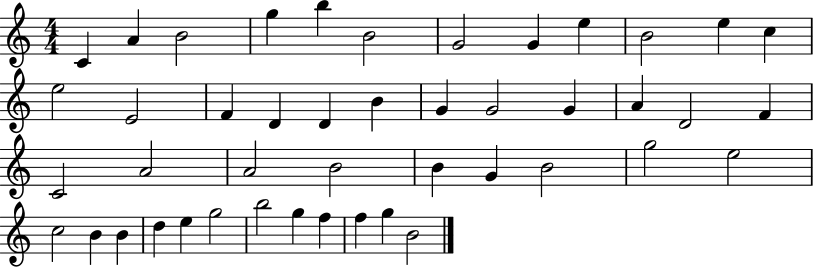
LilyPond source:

{
  \clef treble
  \numericTimeSignature
  \time 4/4
  \key c \major
  c'4 a'4 b'2 | g''4 b''4 b'2 | g'2 g'4 e''4 | b'2 e''4 c''4 | \break e''2 e'2 | f'4 d'4 d'4 b'4 | g'4 g'2 g'4 | a'4 d'2 f'4 | \break c'2 a'2 | a'2 b'2 | b'4 g'4 b'2 | g''2 e''2 | \break c''2 b'4 b'4 | d''4 e''4 g''2 | b''2 g''4 f''4 | f''4 g''4 b'2 | \break \bar "|."
}